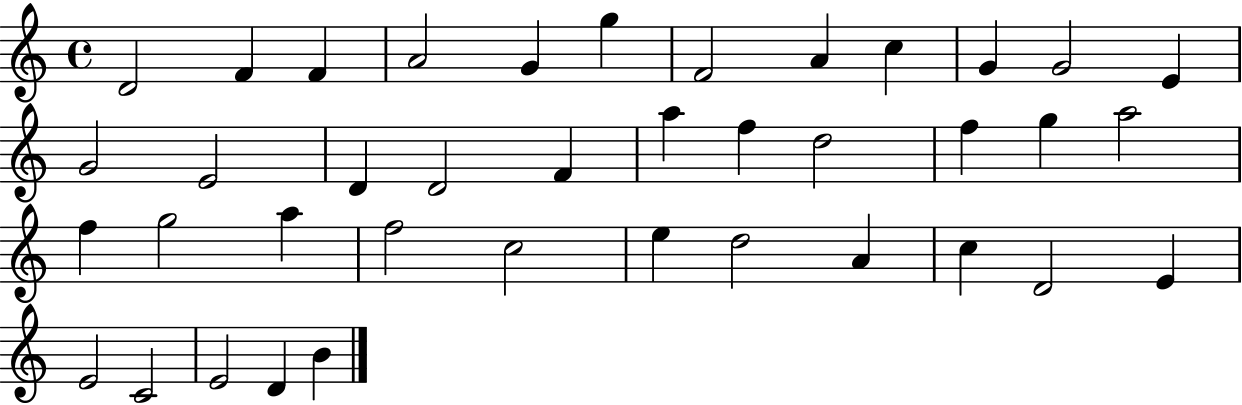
{
  \clef treble
  \time 4/4
  \defaultTimeSignature
  \key c \major
  d'2 f'4 f'4 | a'2 g'4 g''4 | f'2 a'4 c''4 | g'4 g'2 e'4 | \break g'2 e'2 | d'4 d'2 f'4 | a''4 f''4 d''2 | f''4 g''4 a''2 | \break f''4 g''2 a''4 | f''2 c''2 | e''4 d''2 a'4 | c''4 d'2 e'4 | \break e'2 c'2 | e'2 d'4 b'4 | \bar "|."
}